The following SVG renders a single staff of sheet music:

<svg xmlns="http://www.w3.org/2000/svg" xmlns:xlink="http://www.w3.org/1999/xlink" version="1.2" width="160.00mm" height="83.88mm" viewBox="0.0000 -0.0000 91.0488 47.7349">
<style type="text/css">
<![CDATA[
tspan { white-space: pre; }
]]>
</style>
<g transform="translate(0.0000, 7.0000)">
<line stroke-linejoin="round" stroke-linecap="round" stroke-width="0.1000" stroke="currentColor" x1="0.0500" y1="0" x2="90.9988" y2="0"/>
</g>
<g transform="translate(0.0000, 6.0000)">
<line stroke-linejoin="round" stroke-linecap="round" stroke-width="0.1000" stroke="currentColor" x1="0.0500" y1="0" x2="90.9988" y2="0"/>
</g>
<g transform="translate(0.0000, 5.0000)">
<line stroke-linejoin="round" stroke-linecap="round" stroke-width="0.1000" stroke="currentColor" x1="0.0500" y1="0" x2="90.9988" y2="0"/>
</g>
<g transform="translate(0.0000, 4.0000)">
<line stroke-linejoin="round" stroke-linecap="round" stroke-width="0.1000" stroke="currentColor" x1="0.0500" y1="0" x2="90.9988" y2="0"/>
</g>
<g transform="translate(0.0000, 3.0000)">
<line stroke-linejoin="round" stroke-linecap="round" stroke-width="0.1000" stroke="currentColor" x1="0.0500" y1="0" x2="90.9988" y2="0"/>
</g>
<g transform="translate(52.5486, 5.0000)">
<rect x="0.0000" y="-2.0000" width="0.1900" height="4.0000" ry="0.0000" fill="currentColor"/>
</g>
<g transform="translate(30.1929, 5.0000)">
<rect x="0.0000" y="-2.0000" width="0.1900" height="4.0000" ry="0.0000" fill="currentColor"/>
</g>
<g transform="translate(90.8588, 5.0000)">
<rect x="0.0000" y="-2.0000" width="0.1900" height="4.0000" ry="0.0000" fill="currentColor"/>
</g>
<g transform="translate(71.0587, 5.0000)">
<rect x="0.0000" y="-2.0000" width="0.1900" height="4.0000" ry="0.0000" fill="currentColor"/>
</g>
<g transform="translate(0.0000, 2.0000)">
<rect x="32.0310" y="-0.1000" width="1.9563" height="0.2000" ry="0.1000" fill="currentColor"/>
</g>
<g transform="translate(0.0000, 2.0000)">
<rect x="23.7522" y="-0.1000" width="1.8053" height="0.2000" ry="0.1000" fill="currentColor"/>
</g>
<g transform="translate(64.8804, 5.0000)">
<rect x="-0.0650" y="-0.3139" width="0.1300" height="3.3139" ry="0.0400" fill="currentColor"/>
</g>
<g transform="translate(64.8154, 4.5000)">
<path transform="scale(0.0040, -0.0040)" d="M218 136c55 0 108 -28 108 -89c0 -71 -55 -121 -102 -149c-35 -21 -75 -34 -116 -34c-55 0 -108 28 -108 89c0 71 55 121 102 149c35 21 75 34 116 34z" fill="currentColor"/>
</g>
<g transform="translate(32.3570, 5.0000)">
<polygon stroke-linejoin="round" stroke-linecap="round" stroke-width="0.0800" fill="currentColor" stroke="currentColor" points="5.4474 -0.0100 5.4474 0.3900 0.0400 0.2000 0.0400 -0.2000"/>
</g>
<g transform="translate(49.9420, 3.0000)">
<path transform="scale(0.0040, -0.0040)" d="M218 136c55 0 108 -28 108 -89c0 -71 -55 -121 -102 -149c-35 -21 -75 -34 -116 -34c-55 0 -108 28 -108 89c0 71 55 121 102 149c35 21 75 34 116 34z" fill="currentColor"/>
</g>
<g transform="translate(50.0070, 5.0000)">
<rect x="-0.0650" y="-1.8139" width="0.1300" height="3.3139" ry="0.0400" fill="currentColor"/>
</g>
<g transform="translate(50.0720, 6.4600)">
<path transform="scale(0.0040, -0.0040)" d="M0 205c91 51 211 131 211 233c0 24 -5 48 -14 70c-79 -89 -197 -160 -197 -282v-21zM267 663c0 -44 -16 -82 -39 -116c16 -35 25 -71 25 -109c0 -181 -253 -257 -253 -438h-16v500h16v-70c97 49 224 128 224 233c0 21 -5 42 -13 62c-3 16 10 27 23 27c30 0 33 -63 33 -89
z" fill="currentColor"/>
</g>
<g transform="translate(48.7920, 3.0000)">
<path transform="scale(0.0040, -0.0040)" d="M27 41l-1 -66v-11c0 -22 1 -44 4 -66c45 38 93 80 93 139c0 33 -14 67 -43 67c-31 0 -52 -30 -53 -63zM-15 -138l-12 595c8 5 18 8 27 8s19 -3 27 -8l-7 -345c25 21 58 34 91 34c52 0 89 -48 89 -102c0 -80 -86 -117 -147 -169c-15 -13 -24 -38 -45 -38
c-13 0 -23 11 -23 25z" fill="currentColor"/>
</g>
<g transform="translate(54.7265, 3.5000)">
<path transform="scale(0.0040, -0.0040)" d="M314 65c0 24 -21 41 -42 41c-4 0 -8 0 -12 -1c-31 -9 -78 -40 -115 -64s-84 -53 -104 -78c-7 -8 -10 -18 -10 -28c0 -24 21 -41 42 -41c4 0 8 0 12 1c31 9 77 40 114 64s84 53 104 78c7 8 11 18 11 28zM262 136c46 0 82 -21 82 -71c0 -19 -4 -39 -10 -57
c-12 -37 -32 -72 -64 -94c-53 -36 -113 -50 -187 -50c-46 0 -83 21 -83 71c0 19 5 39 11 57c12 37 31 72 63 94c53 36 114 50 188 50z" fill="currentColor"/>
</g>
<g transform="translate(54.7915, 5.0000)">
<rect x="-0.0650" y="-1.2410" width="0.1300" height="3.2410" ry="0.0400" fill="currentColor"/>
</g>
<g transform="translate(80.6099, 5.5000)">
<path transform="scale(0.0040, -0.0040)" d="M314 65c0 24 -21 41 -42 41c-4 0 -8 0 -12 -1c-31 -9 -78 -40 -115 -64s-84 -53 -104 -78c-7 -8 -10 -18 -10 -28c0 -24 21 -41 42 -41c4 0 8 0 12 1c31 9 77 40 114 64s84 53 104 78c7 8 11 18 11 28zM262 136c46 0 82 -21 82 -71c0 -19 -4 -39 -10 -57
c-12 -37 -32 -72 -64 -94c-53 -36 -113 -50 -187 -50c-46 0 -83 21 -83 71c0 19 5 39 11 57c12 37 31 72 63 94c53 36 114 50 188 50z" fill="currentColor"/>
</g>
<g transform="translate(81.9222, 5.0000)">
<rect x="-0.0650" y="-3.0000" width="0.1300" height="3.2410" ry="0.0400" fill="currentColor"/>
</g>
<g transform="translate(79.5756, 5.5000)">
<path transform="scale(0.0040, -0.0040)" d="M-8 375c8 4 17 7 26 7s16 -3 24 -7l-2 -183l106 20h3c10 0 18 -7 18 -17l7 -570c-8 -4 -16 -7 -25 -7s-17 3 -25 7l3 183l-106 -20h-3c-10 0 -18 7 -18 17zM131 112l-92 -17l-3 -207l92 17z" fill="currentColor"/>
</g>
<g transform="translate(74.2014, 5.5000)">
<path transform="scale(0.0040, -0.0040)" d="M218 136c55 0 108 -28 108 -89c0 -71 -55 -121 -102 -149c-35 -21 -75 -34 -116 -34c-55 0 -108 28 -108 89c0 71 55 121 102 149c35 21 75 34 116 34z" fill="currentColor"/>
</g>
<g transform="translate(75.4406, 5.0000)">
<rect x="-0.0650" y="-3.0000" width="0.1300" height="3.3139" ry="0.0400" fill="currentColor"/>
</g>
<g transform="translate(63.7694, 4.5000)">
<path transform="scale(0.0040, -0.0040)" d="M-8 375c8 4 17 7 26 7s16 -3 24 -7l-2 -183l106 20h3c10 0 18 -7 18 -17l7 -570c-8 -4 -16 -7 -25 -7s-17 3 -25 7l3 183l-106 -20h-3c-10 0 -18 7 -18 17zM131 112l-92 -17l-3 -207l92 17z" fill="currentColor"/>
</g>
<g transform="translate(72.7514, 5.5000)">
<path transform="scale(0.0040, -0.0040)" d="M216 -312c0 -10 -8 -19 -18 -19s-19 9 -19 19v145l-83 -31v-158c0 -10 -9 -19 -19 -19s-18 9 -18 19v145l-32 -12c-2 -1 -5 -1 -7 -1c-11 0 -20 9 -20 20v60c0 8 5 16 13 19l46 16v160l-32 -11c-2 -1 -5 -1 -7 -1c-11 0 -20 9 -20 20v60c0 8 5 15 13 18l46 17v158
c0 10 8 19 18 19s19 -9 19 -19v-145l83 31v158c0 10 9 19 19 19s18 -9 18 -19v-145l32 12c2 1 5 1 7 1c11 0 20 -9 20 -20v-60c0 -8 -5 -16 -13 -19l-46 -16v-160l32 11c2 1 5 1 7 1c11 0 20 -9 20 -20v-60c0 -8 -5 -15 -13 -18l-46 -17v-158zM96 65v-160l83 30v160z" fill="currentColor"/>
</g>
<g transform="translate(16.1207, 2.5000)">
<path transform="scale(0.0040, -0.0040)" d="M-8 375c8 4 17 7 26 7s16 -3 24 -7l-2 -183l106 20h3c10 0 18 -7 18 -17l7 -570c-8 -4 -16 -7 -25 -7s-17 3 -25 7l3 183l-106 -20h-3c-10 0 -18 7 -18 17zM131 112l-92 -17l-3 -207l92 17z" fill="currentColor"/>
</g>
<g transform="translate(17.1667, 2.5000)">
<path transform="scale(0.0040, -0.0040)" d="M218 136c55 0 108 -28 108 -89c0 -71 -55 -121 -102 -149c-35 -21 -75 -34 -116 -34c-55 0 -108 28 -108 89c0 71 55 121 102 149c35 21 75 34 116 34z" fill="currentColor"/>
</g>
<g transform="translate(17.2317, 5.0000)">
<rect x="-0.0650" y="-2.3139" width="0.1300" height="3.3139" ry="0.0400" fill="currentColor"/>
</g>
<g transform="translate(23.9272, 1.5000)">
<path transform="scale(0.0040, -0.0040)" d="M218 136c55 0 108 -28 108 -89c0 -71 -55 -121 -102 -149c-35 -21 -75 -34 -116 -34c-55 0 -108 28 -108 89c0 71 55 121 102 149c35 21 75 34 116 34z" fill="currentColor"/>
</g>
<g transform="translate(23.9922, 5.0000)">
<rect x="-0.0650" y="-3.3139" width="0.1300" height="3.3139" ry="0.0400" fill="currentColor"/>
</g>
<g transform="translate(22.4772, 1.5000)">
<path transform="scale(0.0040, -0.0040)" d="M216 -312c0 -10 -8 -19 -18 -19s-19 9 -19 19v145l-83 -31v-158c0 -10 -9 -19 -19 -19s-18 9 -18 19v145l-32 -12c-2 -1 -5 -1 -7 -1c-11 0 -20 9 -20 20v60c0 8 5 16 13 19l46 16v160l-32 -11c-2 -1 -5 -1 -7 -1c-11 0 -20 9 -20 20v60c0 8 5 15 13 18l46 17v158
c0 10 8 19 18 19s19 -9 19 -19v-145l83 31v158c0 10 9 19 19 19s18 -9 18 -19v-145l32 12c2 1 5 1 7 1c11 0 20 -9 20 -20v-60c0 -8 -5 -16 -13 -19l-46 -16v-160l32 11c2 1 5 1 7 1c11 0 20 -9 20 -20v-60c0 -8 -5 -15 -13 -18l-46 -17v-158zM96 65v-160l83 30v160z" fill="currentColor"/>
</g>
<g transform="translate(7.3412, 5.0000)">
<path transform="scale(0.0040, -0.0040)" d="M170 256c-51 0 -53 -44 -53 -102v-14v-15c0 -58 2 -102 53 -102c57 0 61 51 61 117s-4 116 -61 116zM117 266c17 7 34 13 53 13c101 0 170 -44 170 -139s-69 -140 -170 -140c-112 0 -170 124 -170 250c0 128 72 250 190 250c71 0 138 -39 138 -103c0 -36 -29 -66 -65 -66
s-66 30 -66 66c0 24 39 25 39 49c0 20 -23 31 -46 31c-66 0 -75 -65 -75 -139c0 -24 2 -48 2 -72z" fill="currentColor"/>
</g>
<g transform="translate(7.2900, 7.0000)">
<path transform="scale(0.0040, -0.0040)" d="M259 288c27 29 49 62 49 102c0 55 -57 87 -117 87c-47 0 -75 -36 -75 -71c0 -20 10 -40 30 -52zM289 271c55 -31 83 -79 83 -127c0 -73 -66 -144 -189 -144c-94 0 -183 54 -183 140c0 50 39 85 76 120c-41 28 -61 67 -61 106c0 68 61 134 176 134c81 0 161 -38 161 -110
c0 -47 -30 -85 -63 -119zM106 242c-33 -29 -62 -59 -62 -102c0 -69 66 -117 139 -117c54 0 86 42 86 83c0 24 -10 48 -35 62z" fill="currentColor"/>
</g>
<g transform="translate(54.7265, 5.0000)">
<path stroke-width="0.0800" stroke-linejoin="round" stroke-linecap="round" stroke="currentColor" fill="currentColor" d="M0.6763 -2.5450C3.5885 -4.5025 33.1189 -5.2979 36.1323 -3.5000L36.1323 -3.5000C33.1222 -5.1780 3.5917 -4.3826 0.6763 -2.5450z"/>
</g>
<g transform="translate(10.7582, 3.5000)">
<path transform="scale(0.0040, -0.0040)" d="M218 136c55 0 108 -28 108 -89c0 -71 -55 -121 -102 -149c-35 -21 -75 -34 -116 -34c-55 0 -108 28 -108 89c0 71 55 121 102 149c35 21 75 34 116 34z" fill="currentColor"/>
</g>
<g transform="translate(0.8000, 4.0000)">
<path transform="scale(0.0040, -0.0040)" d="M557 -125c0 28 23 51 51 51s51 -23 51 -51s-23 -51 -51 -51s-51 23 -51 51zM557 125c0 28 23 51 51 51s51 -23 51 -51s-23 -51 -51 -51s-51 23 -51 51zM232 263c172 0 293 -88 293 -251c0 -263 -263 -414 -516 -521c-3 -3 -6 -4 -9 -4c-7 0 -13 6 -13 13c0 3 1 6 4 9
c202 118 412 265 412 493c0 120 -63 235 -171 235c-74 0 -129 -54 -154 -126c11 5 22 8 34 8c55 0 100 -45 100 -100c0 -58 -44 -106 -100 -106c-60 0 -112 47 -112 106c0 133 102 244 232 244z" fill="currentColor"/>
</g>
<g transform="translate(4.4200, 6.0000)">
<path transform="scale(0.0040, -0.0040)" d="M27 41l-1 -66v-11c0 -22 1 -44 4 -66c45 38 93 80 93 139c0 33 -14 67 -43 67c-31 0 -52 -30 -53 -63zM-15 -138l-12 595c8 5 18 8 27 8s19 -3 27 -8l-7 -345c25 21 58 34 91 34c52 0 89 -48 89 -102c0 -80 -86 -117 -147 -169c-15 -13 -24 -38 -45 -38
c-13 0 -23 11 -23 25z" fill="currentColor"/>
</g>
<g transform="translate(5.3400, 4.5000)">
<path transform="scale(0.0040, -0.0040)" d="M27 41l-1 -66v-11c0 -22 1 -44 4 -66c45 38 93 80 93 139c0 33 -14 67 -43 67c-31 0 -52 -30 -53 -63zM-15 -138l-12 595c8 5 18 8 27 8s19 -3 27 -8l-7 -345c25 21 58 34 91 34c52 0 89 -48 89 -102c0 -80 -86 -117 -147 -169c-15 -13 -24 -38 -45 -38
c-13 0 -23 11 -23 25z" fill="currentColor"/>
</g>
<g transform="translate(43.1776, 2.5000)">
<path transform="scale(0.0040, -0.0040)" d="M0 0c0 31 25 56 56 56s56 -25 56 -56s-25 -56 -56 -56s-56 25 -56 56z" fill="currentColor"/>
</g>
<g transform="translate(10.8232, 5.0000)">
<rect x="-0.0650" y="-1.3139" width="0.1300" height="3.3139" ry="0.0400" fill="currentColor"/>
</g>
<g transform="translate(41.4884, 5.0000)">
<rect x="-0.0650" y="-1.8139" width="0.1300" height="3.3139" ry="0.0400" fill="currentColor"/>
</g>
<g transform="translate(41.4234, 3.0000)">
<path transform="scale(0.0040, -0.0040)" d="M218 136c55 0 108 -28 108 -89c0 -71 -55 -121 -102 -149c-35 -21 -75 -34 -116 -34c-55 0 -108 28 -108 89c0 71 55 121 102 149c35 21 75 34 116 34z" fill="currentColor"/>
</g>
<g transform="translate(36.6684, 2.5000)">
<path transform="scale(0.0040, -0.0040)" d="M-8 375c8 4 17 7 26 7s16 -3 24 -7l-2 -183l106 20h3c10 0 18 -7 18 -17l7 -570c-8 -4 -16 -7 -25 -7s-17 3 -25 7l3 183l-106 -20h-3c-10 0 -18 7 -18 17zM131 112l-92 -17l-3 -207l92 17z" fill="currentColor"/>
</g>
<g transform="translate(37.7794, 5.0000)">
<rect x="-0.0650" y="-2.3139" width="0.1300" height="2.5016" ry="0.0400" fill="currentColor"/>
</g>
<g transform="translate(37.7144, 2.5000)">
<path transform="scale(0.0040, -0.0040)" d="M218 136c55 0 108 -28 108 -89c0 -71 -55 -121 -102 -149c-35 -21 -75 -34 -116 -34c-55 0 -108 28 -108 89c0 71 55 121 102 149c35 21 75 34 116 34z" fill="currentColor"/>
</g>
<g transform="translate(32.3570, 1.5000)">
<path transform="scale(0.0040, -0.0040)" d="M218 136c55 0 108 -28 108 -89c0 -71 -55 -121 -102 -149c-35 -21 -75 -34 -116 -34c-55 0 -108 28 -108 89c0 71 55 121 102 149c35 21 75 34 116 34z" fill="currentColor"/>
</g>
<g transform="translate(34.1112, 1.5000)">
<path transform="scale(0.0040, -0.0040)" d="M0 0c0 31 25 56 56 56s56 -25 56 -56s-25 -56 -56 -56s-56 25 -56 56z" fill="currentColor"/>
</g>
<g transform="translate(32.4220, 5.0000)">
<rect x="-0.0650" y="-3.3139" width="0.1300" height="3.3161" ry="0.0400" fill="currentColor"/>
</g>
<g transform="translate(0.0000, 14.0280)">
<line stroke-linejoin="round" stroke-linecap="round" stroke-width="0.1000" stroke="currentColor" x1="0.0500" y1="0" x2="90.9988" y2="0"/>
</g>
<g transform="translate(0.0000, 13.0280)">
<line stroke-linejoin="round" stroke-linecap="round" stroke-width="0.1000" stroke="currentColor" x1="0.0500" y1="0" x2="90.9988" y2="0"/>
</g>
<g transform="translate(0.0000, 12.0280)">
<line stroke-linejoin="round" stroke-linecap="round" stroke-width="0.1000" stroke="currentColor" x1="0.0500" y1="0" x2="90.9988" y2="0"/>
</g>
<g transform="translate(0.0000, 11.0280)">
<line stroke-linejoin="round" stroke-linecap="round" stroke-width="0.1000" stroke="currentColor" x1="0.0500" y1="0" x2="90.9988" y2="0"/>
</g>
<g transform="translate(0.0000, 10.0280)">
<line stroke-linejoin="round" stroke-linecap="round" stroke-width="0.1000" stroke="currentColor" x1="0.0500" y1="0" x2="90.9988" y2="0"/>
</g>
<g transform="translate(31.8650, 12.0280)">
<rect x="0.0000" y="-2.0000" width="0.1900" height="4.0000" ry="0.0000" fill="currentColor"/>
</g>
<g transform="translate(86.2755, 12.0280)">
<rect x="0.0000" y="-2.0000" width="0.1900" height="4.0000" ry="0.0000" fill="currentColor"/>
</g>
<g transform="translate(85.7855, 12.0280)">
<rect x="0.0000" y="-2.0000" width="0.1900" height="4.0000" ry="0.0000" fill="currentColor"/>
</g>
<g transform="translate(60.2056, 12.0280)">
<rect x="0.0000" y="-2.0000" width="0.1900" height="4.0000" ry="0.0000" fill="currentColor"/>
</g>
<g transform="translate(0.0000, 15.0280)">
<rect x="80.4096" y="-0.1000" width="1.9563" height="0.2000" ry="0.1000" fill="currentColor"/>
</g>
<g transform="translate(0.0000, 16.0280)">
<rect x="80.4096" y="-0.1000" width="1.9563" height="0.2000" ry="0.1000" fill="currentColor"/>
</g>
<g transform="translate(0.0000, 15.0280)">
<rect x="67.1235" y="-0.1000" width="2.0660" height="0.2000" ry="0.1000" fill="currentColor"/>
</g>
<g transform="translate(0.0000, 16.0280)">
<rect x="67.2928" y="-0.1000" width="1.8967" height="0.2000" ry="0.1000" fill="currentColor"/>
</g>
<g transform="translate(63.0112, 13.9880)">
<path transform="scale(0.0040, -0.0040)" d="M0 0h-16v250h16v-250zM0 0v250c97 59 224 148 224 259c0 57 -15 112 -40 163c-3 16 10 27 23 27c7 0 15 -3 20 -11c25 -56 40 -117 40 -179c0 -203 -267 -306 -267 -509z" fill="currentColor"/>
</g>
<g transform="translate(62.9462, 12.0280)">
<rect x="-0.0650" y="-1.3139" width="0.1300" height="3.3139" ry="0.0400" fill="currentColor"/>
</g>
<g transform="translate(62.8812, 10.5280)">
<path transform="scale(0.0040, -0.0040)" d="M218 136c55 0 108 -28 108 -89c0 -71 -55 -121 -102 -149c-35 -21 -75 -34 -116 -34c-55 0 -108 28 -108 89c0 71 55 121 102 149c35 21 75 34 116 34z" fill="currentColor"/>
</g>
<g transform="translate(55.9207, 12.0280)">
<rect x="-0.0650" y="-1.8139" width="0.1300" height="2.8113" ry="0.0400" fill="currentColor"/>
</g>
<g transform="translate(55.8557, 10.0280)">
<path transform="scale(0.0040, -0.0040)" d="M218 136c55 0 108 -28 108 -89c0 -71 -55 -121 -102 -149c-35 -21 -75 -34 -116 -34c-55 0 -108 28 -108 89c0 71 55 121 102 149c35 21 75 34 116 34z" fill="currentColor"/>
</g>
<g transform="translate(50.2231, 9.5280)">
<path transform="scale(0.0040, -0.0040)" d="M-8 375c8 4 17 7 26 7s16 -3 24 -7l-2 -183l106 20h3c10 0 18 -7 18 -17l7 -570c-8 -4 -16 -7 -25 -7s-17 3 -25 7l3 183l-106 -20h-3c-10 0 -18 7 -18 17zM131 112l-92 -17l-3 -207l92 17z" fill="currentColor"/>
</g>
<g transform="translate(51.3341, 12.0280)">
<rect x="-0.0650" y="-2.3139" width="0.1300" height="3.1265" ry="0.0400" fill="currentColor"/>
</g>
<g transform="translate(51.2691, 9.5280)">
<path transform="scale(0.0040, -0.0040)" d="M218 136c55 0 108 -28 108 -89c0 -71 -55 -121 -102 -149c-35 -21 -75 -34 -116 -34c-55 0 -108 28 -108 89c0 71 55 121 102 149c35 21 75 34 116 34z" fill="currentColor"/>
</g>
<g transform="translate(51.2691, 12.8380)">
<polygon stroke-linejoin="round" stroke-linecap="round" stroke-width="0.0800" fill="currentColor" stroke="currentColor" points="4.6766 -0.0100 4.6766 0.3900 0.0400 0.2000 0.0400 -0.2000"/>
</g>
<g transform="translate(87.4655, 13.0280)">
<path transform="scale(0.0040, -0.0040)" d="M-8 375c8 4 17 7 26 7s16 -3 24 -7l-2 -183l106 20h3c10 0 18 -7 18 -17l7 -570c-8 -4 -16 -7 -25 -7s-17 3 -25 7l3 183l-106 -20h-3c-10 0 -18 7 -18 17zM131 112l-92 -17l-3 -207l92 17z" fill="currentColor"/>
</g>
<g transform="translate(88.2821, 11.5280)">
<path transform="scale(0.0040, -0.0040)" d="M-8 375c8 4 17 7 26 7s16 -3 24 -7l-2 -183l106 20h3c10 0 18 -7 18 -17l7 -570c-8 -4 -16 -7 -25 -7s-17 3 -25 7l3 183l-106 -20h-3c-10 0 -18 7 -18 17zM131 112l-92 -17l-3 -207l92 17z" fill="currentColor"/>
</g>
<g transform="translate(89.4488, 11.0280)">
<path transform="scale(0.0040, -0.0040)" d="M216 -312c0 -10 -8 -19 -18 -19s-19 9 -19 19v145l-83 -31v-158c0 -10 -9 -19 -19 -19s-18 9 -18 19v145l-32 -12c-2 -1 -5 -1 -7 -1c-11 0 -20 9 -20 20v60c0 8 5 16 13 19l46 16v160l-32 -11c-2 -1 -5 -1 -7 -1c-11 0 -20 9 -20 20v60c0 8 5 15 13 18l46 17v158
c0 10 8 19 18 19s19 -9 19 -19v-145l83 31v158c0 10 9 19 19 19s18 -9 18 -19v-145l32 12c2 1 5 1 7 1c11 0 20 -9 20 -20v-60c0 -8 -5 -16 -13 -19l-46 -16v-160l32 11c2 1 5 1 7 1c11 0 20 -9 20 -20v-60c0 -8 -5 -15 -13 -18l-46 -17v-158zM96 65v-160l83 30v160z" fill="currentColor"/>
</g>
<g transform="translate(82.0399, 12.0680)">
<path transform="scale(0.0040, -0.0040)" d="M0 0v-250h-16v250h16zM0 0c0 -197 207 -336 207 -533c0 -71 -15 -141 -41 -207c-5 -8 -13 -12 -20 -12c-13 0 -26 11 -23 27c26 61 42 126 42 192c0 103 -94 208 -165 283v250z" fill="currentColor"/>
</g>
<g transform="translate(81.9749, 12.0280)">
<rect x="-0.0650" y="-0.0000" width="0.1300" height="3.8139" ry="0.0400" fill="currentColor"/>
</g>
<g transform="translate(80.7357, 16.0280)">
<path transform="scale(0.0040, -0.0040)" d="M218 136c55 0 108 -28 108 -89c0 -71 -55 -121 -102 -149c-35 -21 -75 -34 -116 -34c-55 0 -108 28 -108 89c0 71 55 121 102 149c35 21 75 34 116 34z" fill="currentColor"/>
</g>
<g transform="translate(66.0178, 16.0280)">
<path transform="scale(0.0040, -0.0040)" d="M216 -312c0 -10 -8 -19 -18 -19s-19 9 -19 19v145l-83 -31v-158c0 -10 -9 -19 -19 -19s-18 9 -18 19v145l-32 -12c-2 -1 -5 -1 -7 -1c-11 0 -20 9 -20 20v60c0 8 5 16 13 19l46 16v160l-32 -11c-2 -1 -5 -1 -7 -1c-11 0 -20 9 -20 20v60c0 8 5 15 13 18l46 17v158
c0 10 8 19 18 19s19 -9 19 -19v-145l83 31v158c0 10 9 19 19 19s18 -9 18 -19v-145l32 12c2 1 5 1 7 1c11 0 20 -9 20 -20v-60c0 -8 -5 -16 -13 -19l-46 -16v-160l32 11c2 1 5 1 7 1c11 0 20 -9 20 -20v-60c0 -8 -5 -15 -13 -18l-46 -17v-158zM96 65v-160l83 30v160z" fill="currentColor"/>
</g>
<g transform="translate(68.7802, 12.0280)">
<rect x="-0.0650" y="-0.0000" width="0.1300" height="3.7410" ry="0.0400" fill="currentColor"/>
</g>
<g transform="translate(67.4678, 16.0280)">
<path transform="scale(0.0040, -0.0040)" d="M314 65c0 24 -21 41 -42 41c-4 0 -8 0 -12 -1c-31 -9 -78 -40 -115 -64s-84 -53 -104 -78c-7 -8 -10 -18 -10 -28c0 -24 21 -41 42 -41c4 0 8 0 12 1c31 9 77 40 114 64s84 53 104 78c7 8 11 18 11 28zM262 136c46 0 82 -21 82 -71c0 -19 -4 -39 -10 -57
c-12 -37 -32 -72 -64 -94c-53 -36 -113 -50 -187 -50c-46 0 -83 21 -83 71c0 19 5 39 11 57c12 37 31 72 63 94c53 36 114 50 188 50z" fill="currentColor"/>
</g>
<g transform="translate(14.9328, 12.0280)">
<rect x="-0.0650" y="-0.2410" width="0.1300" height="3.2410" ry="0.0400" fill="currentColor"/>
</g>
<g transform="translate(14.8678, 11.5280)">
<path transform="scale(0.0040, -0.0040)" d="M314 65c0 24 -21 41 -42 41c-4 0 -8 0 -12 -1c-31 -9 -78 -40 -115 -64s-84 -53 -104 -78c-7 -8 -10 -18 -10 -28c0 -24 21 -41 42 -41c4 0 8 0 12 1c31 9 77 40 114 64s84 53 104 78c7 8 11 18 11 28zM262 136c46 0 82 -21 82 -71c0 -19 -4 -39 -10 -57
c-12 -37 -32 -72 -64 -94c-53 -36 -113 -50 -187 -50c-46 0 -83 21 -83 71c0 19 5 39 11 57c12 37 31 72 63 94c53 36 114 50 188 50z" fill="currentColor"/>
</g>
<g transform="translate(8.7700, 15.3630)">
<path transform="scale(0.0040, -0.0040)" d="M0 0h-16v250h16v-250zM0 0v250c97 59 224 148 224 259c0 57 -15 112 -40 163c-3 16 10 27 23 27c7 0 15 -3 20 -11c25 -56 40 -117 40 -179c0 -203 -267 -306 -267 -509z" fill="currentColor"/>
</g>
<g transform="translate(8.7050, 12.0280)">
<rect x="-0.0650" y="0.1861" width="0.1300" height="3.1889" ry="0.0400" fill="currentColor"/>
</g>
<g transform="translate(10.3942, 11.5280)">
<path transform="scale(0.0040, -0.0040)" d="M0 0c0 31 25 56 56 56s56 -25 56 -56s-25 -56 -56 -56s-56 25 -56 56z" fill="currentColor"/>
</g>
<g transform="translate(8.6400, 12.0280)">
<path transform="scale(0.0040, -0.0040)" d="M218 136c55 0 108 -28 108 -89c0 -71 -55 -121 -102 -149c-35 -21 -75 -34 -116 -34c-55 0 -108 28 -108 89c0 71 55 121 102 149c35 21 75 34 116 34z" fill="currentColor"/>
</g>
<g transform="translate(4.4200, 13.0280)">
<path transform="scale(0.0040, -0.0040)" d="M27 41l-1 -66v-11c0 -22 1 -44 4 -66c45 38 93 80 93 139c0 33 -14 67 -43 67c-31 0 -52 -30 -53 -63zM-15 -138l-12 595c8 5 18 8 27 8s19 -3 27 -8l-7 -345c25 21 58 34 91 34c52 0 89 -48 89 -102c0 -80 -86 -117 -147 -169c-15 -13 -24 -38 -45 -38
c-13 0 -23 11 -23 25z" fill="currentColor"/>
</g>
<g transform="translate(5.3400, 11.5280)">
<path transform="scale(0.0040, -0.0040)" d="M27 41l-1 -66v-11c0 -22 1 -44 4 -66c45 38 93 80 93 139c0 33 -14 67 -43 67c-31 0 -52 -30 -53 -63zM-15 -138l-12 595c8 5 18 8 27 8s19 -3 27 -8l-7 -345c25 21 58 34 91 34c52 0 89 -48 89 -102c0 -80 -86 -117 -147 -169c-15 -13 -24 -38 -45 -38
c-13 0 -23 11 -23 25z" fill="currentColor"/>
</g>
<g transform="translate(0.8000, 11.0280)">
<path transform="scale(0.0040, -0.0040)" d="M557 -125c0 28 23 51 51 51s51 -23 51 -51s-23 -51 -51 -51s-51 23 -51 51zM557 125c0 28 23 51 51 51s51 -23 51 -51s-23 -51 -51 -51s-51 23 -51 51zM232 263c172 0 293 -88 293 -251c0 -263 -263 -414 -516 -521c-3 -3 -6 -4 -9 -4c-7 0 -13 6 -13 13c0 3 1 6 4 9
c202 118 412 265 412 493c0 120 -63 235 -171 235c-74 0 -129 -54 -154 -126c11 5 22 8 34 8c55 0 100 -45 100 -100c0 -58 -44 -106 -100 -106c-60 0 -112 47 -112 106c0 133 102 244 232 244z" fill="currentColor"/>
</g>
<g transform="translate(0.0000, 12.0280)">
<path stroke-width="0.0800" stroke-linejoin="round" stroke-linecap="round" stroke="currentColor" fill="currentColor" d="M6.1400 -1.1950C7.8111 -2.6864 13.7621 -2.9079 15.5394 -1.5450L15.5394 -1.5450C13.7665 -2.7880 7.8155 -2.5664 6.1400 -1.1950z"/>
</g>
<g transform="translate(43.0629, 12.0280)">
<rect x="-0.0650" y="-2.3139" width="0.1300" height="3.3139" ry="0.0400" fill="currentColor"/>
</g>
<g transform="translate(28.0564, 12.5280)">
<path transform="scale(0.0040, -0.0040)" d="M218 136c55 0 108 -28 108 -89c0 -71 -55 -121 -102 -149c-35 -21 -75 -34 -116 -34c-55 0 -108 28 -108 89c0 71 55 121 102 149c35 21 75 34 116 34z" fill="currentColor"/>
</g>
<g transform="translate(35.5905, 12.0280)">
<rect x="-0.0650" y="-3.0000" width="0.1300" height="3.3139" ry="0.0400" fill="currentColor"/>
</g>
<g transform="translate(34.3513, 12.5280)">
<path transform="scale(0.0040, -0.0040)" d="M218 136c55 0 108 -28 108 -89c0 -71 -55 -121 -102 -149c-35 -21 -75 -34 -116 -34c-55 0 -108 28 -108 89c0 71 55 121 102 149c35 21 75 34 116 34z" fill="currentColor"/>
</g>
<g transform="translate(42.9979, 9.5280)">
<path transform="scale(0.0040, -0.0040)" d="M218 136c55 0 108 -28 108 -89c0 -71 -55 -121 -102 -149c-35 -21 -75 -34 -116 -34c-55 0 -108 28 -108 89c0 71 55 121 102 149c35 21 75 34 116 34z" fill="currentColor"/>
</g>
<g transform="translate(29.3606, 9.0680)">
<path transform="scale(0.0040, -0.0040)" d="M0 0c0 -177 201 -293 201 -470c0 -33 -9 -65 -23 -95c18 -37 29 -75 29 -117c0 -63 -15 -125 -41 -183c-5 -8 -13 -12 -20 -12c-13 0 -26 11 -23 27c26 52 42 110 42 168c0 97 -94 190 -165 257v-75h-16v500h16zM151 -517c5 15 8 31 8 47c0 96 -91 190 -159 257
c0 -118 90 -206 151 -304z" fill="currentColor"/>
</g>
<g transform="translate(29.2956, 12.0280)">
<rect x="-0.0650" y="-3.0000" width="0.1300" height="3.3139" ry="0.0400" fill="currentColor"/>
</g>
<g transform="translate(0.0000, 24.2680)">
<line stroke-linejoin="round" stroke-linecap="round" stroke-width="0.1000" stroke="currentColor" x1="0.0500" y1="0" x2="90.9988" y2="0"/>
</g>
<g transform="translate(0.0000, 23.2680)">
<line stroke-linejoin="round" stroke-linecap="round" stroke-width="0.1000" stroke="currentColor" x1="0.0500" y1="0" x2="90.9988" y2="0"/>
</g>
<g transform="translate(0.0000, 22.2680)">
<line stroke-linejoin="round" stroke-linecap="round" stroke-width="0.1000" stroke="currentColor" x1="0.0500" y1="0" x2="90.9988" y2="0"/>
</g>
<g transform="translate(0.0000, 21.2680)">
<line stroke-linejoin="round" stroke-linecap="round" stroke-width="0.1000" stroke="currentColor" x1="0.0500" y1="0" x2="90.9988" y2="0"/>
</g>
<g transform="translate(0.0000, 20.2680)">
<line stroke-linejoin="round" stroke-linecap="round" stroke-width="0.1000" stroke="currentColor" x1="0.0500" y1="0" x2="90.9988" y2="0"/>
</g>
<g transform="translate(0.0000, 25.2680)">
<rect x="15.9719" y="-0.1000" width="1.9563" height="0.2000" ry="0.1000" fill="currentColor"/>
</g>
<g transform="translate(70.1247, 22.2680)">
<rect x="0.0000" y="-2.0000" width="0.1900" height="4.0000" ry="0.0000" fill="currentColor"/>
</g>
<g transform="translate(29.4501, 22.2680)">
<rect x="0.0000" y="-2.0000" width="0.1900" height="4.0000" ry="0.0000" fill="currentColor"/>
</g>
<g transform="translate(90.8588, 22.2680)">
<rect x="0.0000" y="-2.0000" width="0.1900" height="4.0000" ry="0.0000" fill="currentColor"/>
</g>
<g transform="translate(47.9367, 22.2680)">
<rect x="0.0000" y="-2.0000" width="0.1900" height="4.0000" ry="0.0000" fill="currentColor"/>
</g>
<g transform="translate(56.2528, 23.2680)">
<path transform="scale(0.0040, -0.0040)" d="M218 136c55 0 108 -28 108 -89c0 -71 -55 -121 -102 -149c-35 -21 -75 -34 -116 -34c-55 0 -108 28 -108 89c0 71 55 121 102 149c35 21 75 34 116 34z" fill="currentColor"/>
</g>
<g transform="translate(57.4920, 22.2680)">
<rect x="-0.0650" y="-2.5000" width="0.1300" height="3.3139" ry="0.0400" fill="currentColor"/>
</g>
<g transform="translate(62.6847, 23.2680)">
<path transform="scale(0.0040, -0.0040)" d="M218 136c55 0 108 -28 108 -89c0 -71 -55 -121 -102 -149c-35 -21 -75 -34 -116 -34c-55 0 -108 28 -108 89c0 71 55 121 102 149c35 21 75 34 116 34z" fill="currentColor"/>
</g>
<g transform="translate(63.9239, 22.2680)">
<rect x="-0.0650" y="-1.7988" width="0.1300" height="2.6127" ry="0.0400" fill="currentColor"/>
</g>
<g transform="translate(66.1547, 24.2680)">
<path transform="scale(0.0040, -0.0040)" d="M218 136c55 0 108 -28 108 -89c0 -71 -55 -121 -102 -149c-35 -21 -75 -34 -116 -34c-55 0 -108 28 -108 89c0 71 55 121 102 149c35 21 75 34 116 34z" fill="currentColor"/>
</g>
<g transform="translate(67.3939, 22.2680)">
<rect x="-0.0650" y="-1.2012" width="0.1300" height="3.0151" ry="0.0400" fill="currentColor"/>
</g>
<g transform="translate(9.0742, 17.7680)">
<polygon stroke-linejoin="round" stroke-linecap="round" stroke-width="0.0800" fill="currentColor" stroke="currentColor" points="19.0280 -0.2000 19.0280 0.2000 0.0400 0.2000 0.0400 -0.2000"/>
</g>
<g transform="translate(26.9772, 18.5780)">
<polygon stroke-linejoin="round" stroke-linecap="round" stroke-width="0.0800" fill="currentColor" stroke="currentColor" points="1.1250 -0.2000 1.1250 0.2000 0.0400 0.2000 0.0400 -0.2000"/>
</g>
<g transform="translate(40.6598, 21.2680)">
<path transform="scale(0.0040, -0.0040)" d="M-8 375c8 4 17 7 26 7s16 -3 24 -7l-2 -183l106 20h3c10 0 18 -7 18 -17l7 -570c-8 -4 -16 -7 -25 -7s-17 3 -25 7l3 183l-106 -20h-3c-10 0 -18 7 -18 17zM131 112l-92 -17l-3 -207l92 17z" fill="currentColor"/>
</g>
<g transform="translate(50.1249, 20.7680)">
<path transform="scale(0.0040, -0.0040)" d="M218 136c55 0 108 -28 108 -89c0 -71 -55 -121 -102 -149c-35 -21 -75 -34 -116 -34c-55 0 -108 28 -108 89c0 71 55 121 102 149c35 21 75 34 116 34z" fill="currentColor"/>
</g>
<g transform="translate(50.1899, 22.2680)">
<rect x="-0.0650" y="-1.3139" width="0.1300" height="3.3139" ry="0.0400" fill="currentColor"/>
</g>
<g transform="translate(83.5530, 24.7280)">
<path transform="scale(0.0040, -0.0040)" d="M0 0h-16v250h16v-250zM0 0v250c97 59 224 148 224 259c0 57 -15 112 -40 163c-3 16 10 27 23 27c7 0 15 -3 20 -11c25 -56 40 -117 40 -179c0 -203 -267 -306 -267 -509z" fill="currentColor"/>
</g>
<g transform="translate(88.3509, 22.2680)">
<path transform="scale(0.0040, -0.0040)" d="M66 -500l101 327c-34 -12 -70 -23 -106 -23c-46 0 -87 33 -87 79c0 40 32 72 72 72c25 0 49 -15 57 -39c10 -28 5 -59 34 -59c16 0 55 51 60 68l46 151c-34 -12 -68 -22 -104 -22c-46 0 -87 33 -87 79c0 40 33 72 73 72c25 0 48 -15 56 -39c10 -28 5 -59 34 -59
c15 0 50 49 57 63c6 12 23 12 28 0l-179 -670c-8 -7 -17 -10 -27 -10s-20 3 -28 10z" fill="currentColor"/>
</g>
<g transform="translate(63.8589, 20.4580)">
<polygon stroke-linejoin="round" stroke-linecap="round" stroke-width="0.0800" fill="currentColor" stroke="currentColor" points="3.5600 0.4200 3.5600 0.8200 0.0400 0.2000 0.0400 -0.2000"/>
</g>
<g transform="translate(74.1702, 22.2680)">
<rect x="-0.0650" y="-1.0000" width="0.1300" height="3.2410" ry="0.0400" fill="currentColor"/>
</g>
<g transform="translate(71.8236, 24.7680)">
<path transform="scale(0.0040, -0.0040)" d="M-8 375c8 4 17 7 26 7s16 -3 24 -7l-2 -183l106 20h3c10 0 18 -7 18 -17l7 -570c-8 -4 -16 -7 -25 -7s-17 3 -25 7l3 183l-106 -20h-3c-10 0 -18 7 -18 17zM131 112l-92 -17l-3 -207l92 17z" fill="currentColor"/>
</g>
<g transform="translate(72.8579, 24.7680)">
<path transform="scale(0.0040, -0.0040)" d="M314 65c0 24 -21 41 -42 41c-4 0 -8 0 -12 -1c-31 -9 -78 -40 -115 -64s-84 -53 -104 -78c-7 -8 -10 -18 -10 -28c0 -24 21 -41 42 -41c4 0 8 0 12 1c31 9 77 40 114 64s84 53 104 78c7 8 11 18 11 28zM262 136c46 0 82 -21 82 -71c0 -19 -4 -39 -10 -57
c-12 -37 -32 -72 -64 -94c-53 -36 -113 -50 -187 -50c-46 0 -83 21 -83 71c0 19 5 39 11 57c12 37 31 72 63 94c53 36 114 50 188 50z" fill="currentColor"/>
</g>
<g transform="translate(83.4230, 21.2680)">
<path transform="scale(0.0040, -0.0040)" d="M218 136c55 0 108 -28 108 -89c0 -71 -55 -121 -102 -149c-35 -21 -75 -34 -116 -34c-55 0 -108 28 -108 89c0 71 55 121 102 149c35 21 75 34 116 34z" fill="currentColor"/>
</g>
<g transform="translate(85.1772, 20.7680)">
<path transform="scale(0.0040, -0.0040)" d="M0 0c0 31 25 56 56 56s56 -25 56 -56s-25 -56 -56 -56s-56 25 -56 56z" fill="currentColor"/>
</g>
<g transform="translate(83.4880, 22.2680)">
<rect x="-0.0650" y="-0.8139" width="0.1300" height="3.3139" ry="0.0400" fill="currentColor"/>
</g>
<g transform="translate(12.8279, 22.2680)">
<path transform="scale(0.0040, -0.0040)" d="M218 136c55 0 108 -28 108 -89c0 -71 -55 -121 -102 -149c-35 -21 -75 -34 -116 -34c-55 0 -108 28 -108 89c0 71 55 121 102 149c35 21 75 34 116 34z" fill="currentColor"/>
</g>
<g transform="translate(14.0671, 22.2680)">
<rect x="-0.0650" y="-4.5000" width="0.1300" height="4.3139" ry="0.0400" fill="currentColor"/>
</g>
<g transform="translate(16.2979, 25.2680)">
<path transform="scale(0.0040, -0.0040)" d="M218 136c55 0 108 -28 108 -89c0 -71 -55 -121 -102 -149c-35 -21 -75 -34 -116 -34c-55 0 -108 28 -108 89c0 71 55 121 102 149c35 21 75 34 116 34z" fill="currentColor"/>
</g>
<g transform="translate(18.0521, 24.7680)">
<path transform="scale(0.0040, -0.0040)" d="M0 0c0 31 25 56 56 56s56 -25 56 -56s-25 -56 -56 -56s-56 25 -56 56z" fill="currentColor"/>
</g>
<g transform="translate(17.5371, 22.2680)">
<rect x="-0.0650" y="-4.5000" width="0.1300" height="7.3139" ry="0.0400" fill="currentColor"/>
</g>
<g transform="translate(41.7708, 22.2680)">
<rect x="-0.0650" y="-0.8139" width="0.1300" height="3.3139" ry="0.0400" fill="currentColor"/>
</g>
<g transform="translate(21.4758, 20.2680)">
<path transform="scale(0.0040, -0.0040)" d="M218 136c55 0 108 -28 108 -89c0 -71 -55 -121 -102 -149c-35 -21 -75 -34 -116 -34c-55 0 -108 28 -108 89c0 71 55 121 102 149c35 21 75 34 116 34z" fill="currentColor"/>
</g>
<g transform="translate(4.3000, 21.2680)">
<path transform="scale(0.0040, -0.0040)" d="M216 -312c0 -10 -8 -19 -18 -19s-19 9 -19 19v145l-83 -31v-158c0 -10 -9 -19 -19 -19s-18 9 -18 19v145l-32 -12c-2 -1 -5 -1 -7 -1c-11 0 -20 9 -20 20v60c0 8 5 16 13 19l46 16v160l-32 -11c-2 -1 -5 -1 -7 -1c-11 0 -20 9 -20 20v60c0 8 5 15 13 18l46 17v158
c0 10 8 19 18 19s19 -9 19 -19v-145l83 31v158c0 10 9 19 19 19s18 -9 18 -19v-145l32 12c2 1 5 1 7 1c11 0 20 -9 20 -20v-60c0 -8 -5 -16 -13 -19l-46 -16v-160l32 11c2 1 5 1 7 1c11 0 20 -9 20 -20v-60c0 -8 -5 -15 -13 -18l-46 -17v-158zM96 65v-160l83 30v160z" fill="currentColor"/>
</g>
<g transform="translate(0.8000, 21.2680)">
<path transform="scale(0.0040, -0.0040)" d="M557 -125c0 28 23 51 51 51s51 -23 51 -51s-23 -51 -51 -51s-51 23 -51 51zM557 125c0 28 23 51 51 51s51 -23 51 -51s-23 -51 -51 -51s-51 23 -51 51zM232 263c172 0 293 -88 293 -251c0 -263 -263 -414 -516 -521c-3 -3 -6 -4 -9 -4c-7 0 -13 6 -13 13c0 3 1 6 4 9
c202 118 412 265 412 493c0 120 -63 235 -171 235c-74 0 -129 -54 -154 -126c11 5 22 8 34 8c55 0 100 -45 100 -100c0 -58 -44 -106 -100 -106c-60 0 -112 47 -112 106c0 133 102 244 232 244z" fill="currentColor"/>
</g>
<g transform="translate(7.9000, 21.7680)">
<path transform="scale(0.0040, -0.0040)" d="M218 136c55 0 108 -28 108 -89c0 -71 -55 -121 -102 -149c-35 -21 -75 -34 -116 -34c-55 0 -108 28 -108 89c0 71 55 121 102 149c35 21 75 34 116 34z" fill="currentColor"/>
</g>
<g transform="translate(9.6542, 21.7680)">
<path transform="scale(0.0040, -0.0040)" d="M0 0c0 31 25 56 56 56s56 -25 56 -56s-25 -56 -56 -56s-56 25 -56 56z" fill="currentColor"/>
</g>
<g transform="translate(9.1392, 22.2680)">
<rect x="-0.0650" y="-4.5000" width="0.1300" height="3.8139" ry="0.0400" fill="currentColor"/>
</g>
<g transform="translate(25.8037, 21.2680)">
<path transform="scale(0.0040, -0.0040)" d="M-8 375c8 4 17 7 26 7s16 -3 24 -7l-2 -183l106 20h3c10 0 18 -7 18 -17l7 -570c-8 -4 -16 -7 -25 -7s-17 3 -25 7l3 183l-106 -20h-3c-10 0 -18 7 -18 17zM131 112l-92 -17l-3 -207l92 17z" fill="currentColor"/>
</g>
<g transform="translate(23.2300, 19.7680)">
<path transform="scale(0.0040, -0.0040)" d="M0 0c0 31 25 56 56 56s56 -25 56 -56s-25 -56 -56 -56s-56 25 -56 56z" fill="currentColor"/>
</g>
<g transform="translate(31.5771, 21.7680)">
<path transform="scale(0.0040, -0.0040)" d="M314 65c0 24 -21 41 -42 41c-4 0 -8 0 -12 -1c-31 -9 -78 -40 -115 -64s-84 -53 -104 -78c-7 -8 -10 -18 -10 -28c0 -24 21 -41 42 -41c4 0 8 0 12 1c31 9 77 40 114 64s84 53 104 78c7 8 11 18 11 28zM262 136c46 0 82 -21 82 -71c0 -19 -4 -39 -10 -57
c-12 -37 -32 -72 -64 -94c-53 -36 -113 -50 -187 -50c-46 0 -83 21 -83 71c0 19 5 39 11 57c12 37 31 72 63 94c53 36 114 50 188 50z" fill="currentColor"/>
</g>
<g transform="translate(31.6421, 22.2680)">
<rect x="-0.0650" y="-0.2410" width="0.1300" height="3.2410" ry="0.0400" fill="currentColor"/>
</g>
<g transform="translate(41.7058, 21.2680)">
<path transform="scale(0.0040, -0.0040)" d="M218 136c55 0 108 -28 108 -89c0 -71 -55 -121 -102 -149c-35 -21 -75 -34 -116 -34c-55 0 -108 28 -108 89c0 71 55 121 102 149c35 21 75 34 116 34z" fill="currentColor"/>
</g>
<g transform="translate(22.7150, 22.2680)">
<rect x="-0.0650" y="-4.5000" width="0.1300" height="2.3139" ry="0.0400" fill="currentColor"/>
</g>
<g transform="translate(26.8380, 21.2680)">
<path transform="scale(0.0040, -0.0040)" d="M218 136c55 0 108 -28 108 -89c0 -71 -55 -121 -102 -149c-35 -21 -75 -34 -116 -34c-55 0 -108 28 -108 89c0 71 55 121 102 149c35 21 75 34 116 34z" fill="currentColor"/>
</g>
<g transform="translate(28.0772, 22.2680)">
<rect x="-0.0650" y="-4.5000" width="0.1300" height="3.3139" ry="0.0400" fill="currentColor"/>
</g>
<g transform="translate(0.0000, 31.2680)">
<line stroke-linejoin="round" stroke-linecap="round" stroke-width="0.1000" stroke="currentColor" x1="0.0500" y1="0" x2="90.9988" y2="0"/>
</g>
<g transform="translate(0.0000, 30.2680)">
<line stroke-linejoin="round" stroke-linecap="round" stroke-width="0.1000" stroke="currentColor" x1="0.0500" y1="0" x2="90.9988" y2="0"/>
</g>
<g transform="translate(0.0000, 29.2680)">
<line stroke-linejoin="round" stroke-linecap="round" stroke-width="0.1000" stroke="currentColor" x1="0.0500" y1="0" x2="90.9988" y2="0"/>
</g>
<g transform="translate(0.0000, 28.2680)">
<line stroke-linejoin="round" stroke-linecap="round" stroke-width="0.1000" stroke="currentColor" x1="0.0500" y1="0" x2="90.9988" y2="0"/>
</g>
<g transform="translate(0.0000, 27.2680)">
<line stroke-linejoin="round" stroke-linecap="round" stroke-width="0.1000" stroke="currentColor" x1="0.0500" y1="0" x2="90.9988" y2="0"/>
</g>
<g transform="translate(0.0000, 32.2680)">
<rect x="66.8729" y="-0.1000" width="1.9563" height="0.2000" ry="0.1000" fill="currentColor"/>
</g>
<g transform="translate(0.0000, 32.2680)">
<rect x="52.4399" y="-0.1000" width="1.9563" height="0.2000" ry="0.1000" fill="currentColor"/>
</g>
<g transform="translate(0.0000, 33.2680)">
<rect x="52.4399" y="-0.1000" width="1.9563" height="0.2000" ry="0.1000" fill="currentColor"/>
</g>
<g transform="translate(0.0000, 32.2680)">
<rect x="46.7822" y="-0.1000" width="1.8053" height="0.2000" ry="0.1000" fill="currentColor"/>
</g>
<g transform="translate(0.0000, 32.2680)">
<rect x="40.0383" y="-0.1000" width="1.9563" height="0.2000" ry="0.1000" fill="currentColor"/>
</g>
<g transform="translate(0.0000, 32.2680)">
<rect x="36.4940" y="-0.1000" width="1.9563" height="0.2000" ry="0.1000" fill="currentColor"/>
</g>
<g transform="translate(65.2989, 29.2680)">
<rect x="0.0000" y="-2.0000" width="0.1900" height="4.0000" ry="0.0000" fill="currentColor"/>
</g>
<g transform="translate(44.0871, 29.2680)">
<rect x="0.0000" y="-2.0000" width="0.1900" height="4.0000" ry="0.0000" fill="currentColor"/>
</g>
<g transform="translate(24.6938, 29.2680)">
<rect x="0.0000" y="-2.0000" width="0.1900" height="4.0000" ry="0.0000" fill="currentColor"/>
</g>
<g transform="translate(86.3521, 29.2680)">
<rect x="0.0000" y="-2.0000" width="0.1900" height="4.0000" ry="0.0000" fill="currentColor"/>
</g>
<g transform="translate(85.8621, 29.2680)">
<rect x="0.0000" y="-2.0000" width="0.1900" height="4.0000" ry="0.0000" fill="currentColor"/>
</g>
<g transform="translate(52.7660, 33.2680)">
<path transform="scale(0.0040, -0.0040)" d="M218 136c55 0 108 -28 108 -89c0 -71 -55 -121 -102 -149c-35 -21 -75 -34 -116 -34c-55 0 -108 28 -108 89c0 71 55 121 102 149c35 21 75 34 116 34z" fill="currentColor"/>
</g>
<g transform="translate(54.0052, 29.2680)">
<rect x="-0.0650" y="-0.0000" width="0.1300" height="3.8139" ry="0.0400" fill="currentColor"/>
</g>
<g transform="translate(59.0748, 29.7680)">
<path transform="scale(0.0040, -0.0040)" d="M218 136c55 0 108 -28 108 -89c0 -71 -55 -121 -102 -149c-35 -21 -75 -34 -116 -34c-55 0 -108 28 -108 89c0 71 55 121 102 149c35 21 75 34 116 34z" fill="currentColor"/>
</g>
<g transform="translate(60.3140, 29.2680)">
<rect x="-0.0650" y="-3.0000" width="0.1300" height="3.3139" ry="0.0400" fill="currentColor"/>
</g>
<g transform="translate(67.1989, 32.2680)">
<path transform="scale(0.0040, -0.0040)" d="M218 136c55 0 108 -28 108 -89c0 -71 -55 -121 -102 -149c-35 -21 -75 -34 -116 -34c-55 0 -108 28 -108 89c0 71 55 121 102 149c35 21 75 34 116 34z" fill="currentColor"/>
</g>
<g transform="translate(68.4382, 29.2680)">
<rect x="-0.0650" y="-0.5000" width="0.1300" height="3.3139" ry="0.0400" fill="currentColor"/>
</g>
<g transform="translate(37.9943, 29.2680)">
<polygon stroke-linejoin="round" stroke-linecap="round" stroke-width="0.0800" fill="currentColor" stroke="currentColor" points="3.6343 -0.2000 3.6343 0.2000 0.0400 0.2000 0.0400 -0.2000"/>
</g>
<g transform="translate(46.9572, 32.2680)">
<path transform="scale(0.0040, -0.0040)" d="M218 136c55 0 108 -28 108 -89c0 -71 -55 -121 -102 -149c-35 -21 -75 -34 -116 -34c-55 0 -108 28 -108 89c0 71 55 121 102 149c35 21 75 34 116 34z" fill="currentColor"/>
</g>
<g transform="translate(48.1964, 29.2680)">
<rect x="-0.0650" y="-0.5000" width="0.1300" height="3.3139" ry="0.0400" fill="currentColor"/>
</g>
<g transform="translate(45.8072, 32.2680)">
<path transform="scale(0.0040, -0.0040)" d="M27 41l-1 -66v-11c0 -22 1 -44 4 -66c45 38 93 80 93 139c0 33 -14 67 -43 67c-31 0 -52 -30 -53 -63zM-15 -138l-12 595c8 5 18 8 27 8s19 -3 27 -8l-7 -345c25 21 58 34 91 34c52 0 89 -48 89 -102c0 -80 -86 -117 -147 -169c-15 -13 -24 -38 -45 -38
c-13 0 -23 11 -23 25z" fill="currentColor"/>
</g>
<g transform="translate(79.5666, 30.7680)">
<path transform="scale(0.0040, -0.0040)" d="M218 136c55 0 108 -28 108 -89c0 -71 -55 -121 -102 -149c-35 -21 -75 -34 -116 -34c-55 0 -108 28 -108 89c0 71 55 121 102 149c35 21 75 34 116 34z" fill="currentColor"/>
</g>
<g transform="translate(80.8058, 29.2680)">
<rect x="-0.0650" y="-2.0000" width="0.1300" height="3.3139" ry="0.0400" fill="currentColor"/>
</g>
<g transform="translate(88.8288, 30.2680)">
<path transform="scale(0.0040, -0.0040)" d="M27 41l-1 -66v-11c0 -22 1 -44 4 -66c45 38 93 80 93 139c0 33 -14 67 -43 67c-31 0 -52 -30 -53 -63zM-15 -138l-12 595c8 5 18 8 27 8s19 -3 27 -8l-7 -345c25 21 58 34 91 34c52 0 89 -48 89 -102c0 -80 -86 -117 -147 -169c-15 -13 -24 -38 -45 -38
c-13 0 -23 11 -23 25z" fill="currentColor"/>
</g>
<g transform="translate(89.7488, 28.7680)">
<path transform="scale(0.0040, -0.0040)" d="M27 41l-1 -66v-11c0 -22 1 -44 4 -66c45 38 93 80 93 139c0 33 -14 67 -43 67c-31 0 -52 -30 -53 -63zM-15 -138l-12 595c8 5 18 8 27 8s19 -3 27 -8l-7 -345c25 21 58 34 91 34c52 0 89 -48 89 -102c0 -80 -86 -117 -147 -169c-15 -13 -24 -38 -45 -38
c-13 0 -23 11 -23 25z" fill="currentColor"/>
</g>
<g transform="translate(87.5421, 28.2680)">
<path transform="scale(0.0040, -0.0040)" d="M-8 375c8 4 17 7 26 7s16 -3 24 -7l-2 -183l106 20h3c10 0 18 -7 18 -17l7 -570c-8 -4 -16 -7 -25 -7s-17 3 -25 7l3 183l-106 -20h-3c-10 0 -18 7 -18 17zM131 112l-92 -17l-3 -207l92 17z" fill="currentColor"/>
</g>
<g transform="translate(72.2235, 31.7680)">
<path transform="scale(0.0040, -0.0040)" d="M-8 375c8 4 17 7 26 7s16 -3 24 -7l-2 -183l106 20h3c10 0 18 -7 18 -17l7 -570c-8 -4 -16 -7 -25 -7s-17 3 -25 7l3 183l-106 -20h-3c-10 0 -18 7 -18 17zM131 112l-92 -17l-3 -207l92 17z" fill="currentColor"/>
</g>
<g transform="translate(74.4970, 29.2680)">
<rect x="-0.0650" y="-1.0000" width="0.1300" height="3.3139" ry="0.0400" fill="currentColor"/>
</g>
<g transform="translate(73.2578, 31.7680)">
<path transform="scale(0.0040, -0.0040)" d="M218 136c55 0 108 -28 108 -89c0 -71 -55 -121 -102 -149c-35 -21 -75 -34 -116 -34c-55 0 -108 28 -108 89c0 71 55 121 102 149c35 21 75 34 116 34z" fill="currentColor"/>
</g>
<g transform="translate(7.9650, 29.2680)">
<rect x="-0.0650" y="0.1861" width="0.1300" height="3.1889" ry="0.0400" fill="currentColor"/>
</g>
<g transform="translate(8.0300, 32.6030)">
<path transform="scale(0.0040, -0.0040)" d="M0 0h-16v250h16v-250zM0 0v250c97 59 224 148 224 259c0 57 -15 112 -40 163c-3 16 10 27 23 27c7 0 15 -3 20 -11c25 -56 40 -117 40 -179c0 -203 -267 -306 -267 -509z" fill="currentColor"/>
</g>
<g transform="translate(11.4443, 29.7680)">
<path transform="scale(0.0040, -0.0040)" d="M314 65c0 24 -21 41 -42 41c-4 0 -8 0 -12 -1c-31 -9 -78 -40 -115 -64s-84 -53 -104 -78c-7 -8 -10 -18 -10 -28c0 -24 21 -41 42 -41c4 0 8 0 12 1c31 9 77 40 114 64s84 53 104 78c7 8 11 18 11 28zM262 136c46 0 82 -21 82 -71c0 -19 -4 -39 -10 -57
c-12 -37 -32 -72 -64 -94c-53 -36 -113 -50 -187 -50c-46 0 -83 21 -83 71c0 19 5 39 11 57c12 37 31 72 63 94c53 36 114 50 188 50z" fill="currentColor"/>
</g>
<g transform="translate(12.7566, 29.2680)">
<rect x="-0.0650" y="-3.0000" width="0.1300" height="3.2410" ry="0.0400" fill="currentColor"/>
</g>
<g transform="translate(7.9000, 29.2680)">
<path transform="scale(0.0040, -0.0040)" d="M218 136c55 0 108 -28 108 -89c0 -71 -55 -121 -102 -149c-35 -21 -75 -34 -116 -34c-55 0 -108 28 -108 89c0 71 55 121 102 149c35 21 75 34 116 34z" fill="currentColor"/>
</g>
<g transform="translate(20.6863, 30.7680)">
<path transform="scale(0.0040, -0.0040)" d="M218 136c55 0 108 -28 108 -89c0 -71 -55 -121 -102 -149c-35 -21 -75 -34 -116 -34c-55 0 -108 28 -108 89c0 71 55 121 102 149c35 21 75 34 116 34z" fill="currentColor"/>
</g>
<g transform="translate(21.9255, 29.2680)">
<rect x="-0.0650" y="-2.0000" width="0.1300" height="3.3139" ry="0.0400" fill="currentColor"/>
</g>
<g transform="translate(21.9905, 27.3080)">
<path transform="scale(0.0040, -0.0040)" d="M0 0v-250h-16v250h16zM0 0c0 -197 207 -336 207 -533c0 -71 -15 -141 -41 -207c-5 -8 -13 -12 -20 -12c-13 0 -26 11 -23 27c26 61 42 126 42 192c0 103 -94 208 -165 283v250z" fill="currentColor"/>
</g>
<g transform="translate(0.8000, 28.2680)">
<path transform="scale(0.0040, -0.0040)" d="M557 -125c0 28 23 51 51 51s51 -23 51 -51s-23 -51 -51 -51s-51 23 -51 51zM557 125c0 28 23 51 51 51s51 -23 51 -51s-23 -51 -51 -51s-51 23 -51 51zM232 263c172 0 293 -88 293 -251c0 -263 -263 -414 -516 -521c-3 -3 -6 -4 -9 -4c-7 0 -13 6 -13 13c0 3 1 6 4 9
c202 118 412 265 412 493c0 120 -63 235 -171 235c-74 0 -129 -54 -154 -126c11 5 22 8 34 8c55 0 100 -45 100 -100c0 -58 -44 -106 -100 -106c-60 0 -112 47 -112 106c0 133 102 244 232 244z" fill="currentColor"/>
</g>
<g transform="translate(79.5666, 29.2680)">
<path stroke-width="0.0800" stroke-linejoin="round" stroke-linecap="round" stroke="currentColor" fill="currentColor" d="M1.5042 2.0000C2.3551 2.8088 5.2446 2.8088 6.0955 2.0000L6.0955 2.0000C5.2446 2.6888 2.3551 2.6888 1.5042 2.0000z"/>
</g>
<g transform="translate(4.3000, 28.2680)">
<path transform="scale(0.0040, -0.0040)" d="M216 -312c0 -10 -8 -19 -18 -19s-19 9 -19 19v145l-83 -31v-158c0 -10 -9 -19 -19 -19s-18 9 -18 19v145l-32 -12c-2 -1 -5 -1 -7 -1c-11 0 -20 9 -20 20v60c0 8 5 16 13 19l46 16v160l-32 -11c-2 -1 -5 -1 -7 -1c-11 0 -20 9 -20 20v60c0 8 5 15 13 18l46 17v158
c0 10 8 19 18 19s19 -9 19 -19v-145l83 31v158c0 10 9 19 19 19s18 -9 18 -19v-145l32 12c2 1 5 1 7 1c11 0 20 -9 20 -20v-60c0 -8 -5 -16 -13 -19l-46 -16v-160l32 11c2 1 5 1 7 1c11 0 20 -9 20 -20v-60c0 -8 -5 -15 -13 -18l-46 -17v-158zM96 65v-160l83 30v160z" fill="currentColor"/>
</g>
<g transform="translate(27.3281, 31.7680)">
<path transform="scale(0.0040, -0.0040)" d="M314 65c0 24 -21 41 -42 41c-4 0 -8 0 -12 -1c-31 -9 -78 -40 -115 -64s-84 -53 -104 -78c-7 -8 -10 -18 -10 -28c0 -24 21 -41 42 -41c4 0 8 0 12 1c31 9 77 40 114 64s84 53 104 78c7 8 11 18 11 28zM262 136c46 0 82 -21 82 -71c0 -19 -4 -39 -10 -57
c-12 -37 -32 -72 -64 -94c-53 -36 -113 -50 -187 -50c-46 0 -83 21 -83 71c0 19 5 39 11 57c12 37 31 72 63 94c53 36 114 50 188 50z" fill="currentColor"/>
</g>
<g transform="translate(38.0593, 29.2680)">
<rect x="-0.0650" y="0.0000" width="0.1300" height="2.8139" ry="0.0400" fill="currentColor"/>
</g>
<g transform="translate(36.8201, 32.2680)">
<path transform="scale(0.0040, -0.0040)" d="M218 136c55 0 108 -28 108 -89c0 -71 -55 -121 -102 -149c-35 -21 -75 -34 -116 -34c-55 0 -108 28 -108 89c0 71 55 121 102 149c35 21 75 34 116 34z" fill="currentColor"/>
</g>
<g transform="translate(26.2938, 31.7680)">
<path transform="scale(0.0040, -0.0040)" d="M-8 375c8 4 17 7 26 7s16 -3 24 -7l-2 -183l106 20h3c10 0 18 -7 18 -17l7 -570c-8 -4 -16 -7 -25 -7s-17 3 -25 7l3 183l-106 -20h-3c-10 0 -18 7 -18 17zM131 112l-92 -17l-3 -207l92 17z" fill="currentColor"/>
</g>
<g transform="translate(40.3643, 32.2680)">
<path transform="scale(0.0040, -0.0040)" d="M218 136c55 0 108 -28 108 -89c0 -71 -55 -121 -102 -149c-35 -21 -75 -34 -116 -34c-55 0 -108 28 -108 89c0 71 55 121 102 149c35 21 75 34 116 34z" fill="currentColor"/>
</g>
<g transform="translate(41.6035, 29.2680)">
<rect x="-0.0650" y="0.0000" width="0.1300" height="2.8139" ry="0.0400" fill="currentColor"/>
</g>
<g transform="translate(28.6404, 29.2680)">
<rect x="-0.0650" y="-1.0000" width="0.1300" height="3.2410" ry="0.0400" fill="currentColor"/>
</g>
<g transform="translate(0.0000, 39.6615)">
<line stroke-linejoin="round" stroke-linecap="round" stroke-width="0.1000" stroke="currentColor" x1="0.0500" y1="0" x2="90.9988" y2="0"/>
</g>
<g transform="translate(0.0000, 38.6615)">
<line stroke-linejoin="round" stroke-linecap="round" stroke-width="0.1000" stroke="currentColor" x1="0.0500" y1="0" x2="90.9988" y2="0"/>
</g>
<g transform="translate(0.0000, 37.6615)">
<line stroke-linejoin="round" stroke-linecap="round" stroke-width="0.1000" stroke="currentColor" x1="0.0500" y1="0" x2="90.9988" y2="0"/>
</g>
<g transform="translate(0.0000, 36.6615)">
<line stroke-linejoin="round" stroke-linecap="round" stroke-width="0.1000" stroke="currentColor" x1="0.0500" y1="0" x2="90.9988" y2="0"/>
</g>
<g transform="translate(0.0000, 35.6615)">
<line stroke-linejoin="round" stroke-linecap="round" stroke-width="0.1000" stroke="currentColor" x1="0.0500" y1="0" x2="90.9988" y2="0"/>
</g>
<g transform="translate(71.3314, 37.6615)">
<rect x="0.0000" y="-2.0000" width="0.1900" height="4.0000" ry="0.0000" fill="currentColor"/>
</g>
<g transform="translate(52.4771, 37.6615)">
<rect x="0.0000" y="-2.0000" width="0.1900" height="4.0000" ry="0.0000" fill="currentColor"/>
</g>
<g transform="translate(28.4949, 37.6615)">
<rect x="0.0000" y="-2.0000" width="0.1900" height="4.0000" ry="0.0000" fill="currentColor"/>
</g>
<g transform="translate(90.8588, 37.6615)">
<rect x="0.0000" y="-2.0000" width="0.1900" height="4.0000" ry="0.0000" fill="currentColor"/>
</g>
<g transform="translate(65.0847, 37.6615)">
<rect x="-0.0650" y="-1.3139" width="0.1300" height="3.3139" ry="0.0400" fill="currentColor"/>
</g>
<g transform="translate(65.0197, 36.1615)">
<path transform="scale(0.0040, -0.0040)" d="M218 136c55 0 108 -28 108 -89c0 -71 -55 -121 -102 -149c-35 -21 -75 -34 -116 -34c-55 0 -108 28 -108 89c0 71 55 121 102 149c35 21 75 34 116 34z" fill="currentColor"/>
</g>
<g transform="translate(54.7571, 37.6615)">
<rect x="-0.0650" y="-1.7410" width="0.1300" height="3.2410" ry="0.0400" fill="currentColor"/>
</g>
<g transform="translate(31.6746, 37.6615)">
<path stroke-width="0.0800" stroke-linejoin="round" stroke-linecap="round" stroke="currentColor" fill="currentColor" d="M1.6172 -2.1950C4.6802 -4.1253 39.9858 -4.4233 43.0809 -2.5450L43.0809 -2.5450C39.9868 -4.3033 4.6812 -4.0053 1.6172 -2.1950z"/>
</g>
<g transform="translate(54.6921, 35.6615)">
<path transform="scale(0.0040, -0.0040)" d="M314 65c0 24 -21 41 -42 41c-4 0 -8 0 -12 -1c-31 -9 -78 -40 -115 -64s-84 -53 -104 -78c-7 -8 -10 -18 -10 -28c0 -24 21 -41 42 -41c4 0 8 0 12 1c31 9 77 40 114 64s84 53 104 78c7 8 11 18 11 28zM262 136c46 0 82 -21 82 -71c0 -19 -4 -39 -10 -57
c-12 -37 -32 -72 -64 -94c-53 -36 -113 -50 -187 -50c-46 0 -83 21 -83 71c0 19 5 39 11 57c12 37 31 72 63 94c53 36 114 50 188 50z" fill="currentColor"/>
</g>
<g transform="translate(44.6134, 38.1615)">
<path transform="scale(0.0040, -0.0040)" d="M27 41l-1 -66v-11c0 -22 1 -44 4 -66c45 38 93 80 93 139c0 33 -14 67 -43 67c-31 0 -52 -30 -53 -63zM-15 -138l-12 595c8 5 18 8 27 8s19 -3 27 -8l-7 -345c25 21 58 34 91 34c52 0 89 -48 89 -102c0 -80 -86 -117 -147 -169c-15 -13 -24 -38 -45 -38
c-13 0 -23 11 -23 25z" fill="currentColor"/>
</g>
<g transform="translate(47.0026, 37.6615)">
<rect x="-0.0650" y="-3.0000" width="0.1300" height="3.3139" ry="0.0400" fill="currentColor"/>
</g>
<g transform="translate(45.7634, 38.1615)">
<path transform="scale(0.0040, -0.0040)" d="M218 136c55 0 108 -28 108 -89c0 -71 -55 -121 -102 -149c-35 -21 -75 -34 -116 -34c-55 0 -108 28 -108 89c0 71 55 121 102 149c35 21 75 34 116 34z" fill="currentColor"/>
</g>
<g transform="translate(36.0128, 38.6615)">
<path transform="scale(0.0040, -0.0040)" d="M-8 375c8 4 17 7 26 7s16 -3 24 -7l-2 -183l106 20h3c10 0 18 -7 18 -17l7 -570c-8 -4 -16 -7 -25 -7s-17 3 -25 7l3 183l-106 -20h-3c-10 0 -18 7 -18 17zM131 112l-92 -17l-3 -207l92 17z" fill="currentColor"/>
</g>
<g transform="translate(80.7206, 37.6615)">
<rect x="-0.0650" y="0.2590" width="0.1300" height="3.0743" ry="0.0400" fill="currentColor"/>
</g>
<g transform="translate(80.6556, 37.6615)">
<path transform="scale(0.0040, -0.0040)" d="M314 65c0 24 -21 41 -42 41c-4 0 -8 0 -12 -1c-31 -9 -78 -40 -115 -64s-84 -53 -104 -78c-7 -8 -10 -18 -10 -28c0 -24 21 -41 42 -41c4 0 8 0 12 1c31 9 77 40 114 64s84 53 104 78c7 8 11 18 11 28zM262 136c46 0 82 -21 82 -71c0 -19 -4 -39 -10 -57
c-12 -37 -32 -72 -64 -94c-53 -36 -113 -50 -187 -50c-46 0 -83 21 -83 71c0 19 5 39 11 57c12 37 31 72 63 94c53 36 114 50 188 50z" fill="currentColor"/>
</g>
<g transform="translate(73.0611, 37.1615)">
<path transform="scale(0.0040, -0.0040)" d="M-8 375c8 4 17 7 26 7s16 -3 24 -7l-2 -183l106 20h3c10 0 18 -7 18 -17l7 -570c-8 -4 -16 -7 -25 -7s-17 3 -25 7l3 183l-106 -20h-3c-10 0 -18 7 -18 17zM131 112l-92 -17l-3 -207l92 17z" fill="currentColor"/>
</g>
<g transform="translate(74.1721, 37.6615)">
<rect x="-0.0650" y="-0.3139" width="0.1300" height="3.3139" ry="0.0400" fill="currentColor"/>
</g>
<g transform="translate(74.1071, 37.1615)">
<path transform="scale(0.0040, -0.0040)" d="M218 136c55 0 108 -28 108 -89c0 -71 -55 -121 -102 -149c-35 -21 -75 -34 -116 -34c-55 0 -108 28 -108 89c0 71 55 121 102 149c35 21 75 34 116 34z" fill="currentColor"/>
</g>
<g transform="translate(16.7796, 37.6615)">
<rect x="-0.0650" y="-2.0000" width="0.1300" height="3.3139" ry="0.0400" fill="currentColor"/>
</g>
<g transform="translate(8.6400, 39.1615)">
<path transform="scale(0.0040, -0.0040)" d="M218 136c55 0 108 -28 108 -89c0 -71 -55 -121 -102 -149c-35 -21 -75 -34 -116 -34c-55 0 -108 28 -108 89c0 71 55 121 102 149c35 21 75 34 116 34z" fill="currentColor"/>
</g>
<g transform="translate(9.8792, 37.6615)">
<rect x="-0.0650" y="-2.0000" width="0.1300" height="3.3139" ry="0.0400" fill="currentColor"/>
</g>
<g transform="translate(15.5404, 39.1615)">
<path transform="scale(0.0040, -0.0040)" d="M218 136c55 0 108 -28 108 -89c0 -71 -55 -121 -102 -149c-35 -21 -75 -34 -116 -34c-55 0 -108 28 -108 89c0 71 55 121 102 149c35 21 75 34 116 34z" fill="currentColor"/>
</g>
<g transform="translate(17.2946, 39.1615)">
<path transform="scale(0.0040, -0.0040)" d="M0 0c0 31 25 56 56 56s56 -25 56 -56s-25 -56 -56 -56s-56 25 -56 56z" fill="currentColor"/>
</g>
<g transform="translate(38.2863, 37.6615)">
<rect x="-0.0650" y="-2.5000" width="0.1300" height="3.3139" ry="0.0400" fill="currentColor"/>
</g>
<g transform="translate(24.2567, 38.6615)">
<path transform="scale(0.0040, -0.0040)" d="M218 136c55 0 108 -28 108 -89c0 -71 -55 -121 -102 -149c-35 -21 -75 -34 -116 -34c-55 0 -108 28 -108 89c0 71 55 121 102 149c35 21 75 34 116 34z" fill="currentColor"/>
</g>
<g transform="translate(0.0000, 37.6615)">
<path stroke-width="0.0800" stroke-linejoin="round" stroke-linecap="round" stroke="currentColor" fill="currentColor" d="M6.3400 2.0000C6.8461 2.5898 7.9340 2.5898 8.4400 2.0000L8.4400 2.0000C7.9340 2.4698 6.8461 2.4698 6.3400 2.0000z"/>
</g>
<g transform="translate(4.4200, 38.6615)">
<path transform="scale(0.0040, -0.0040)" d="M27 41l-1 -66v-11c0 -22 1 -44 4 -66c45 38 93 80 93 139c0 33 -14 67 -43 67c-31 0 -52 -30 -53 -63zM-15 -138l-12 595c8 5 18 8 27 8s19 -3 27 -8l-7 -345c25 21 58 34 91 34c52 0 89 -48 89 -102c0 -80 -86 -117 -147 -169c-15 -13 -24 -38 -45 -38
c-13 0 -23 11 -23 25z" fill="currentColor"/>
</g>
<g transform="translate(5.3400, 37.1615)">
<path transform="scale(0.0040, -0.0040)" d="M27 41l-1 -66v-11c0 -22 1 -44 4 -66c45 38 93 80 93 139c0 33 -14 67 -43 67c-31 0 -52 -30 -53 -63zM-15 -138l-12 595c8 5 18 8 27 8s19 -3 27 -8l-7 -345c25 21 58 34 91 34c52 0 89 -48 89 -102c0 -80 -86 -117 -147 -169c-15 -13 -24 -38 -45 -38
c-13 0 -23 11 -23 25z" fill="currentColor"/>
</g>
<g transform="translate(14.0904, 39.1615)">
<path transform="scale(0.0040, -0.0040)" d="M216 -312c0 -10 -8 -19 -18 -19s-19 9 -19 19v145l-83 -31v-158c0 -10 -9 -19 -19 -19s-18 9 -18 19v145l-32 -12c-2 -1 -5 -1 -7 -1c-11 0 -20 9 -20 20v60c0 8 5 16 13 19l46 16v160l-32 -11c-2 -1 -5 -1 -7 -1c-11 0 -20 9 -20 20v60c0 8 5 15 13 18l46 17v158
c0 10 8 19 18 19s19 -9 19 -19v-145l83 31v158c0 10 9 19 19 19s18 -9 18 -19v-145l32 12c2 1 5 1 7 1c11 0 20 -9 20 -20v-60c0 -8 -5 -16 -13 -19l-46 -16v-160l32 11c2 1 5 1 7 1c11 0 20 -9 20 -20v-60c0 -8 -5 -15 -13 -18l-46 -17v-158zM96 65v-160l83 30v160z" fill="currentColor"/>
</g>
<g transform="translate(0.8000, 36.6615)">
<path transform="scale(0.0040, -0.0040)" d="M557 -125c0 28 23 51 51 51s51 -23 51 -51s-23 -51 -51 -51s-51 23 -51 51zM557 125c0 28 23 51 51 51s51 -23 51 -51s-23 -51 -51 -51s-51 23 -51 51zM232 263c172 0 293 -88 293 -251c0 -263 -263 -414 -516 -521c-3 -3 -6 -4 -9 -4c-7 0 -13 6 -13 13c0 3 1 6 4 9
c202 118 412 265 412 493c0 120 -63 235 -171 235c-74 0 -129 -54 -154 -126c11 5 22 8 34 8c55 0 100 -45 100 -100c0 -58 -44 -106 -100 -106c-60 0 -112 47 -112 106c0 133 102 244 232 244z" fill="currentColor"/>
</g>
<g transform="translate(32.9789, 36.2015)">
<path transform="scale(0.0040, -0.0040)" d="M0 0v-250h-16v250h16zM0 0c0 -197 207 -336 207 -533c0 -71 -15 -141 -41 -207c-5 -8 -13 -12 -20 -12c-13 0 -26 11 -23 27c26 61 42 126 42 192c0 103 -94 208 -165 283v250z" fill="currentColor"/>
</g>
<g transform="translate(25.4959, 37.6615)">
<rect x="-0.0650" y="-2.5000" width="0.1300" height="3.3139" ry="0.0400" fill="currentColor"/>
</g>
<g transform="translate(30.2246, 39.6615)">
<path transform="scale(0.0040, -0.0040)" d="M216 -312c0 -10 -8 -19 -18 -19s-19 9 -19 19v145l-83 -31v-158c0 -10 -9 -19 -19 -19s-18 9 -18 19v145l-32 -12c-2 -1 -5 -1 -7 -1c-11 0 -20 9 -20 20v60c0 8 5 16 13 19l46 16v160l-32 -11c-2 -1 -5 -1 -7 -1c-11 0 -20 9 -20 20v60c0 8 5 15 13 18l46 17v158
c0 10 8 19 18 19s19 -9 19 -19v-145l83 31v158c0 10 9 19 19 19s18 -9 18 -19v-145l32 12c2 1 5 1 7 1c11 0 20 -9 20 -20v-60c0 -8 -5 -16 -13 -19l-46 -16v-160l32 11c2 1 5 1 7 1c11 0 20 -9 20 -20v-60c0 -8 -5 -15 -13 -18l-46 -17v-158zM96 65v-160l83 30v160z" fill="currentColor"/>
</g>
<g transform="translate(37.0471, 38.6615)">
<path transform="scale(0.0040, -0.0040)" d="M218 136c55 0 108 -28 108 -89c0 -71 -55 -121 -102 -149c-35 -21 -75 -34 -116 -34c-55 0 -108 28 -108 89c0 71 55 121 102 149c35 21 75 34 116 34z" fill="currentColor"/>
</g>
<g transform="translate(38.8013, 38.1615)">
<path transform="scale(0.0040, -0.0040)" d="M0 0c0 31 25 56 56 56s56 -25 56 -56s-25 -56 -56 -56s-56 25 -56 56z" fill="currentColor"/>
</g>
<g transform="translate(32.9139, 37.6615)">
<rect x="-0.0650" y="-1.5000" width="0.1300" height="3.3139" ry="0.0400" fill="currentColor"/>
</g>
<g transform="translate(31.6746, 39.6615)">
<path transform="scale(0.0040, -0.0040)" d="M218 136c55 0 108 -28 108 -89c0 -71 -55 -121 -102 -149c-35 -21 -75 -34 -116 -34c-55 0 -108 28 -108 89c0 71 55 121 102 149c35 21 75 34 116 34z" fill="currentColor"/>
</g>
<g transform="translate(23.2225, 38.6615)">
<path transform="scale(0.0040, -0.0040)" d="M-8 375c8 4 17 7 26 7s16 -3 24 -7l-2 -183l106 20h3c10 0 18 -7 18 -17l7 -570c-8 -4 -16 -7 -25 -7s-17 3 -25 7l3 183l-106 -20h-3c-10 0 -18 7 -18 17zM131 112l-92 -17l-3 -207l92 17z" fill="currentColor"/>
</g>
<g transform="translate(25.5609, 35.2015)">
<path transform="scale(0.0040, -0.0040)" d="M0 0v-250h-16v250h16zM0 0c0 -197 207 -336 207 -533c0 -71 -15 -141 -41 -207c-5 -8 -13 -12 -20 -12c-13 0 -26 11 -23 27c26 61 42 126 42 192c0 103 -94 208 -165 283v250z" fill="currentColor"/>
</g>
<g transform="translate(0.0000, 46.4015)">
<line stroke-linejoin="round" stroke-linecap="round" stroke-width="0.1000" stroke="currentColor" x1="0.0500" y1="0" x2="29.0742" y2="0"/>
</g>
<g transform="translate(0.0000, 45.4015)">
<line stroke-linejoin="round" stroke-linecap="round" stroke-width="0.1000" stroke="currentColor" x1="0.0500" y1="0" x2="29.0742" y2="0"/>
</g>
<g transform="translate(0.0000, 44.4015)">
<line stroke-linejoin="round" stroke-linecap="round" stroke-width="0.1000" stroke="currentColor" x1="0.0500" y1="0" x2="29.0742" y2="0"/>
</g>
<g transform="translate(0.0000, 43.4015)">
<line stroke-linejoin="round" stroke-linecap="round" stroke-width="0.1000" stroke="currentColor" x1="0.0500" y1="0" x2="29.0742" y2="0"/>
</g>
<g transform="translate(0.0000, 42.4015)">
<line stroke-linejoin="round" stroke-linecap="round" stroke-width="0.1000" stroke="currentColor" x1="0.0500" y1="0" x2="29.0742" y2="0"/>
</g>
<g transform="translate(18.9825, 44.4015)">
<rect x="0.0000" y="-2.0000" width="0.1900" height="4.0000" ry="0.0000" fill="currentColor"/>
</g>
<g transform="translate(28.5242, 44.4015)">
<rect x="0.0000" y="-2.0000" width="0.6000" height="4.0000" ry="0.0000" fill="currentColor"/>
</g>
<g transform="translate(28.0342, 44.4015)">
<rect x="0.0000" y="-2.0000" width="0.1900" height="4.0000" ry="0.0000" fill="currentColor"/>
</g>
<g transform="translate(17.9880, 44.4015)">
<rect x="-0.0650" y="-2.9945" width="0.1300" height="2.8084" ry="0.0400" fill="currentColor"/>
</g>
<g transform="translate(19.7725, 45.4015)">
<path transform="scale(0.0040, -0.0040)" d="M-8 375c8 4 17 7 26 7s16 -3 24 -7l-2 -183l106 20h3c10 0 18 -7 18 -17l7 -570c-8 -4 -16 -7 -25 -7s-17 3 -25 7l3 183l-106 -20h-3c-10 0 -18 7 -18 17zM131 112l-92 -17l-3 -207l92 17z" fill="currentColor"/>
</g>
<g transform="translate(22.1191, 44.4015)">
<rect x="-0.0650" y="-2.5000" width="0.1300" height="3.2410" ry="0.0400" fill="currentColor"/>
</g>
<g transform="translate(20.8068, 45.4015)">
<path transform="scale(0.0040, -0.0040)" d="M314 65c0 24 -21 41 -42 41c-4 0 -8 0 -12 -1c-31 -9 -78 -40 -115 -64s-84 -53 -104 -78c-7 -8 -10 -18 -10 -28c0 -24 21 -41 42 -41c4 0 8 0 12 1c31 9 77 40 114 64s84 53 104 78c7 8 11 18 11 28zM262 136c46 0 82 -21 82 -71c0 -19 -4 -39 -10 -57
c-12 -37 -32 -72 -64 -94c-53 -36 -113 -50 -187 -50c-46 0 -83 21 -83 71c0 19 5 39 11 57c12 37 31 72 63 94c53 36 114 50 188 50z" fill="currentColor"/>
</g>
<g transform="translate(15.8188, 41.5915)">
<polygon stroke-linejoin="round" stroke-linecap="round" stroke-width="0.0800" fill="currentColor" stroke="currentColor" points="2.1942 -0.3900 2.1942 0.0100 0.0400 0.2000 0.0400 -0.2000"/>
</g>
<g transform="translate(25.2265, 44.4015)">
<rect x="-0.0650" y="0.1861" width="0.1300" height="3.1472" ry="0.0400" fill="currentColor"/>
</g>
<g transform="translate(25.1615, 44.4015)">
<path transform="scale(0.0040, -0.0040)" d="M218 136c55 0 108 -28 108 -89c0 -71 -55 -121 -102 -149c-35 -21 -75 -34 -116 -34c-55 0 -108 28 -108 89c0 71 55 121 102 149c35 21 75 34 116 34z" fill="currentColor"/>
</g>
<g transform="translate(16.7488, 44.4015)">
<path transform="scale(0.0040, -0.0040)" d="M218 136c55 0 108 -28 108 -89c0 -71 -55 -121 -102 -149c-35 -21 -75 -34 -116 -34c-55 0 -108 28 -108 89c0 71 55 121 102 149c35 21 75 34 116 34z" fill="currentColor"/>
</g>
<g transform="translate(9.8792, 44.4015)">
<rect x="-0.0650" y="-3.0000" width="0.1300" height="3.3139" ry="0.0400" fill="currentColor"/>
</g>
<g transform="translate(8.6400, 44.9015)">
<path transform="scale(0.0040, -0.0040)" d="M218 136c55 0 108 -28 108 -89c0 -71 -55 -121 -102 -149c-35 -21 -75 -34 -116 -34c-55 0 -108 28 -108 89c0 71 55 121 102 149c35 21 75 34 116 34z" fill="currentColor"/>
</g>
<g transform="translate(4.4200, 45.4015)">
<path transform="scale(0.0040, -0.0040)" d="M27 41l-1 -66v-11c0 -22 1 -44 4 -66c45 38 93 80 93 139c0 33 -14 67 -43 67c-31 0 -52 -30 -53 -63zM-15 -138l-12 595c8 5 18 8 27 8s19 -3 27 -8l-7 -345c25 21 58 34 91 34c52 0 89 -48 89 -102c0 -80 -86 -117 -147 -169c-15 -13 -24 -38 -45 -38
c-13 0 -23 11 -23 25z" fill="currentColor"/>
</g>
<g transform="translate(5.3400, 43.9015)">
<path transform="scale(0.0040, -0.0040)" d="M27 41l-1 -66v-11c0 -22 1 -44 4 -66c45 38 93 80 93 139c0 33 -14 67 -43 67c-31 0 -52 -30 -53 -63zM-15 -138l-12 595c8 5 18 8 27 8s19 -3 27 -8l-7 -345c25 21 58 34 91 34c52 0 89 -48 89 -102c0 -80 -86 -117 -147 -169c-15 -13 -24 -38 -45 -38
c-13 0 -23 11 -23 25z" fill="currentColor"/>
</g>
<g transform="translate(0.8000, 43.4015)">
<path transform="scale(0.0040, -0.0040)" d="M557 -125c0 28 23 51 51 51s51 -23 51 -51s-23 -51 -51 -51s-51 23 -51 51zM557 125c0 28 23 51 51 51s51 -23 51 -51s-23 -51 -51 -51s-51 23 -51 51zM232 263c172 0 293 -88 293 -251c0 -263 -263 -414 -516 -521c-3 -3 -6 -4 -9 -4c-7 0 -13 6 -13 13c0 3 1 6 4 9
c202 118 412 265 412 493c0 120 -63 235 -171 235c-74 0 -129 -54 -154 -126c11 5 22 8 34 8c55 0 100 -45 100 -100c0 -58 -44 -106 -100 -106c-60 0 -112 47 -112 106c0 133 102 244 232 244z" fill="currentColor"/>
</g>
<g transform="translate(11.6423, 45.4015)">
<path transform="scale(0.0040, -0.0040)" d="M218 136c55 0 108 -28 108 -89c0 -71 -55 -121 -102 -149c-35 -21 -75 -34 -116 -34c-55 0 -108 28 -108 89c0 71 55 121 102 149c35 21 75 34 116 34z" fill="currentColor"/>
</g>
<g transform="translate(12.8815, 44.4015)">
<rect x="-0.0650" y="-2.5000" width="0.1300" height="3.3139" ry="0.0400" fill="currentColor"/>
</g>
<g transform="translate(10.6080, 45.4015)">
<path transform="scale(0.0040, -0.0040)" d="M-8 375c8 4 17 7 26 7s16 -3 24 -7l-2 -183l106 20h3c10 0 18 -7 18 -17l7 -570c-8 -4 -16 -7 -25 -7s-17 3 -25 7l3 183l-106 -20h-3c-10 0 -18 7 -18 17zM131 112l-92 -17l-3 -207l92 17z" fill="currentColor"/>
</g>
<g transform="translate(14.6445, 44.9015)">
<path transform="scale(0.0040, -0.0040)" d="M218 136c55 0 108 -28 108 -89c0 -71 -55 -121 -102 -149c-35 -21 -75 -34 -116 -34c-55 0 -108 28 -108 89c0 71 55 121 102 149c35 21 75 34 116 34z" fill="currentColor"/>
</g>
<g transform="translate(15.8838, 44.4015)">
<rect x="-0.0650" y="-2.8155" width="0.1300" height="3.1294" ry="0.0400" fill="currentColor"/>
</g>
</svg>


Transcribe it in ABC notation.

X:1
T:
M:6/8
L:1/8
K:Bb clef=bass
G,2 =B,2 ^D2 | D3/2 =B, A,3 _A,/2 | (G,4 =E,2 | ^C,2 =C,4 |
D,3/2 E,4) C,/2 | C,2 B,2 =B, A, | G, ^C,,4 ^C,, ||
K:Em clef=bass
E,3/2 D, E,,3/2 A,3/2 =F,/2 | E,4 =F,2 | G,2 B,,2 B,, G,, | =F,,4 ^F,3/2 z/2 |
D, C,4 A,, | =F,,4 E,, E,, | _E,,2 C,,2 C,2 | E,,2 =F,,2 A,,2- ||
K:Gm clef=bass
A,,2 ^A,,3 =B,, | (^G,, =B,,3 _C,2 | A,4 G,2 | =E,2) D,4 |
C,2 =B,,2 C, D, | =B,,4 D,2 |]